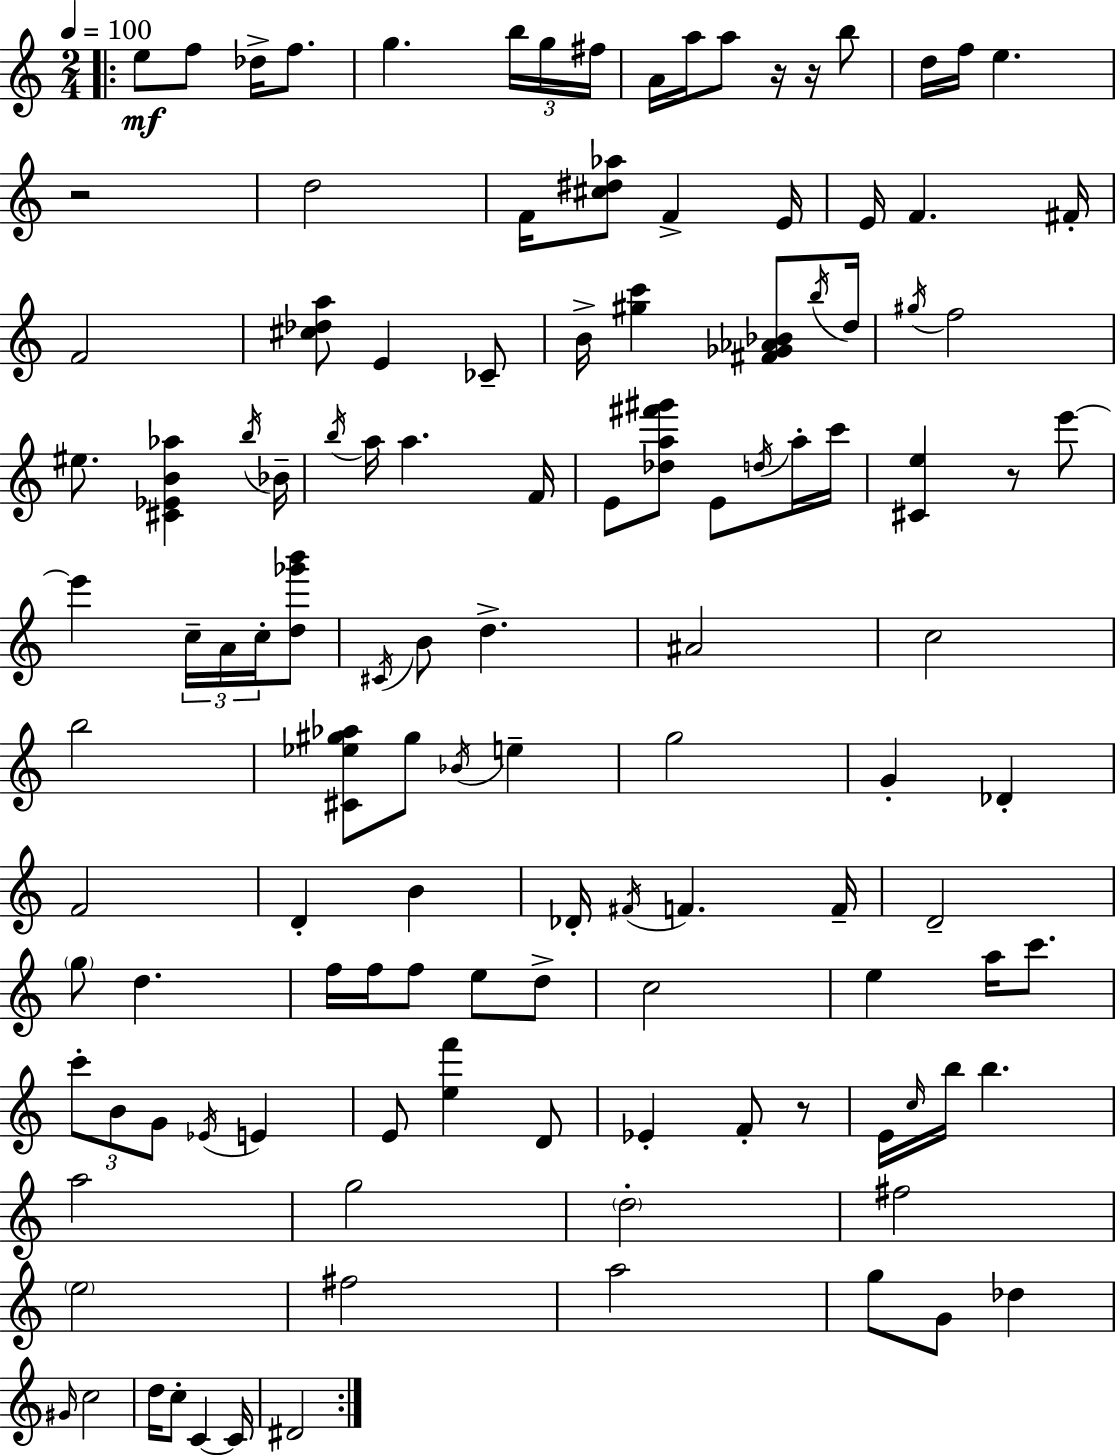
{
  \clef treble
  \numericTimeSignature
  \time 2/4
  \key a \minor
  \tempo 4 = 100
  \repeat volta 2 { \bar ".|:" e''8\mf f''8 des''16-> f''8. | g''4. \tuplet 3/2 { b''16 g''16 fis''16 } | a'16 a''16 a''8 r16 r16 b''8 | d''16 f''16 e''4. | \break r2 | d''2 | f'16 <cis'' dis'' aes''>8 f'4-> e'16 | e'16 f'4. fis'16-. | \break f'2 | <cis'' des'' a''>8 e'4 ces'8-- | b'16-> <gis'' c'''>4 <fis' ges' aes' bes'>8 \acciaccatura { b''16 } d''16 | \acciaccatura { gis''16 } f''2 | \break eis''8. <cis' ees' b' aes''>4 \acciaccatura { b''16 } bes'16-- | \acciaccatura { b''16 } a''16 a''4. f'16 | e'8 <des'' a'' fis''' gis'''>8 e'8 \acciaccatura { d''16 } a''16-. c'''16 | <cis' e''>4 r8 e'''8~ | \break e'''4 \tuplet 3/2 { c''16-- a'16 c''16-. } <d'' ges''' b'''>8 | \acciaccatura { cis'16 } b'8 d''4.-> | ais'2 | c''2 | \break b''2 | <cis' ees'' gis'' aes''>8 gis''8 \acciaccatura { bes'16 } e''4-- | g''2 | g'4-. des'4-. | \break f'2 | d'4-. b'4 | des'16-. \acciaccatura { fis'16 } f'4. f'16-- | d'2-- | \break \parenthesize g''8 d''4. | f''16 f''16 f''8 e''8 d''8-> | c''2 | e''4 a''16 c'''8. | \break \tuplet 3/2 { c'''8-. b'8 g'8 } \acciaccatura { ees'16 } e'4 | e'8 <e'' f'''>4 d'8 | ees'4-. f'8-. r8 | e'16 \grace { c''16 } b''16 b''4. | \break a''2 | g''2 | \parenthesize d''2-. | fis''2 | \break \parenthesize e''2 | fis''2 | a''2 | g''8 g'8 des''4 | \break \grace { gis'16 } c''2 | d''16 c''8-. c'4~ c'16 | dis'2 | }
}